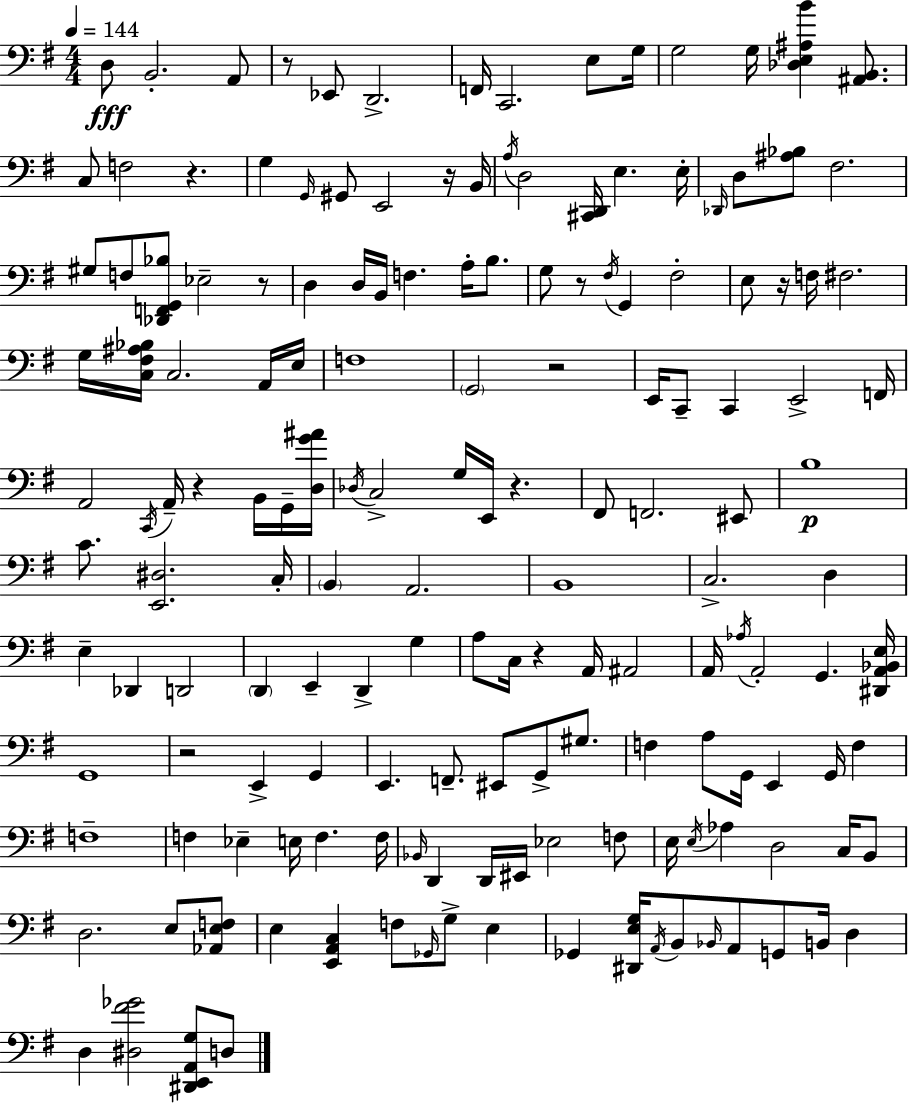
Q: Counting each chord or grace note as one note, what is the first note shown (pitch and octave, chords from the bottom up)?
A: D3